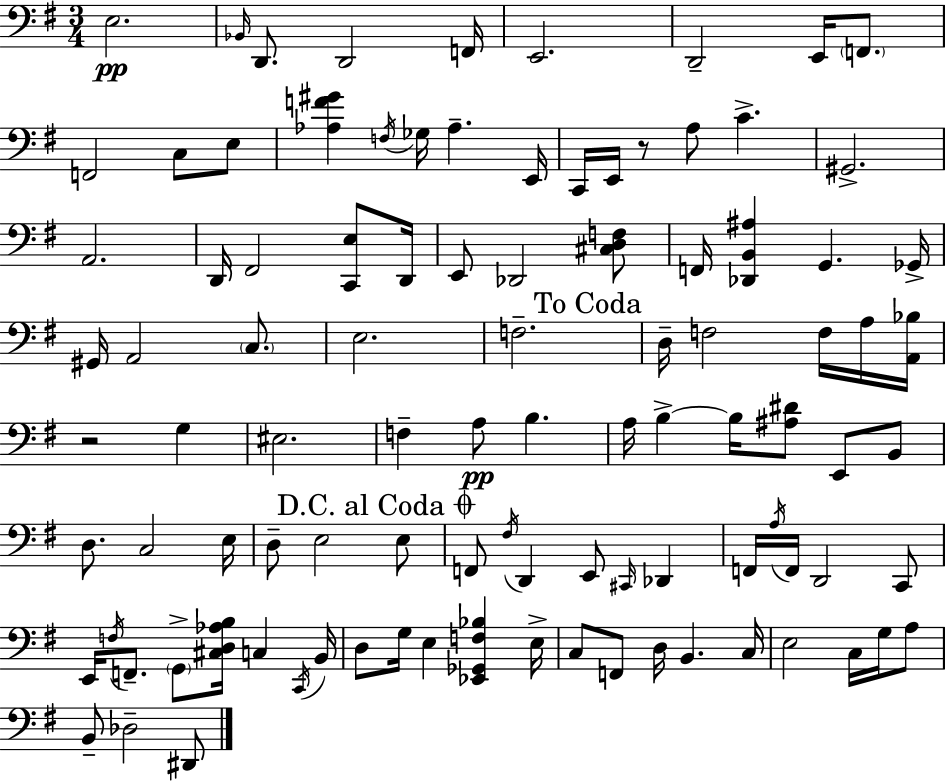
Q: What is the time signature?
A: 3/4